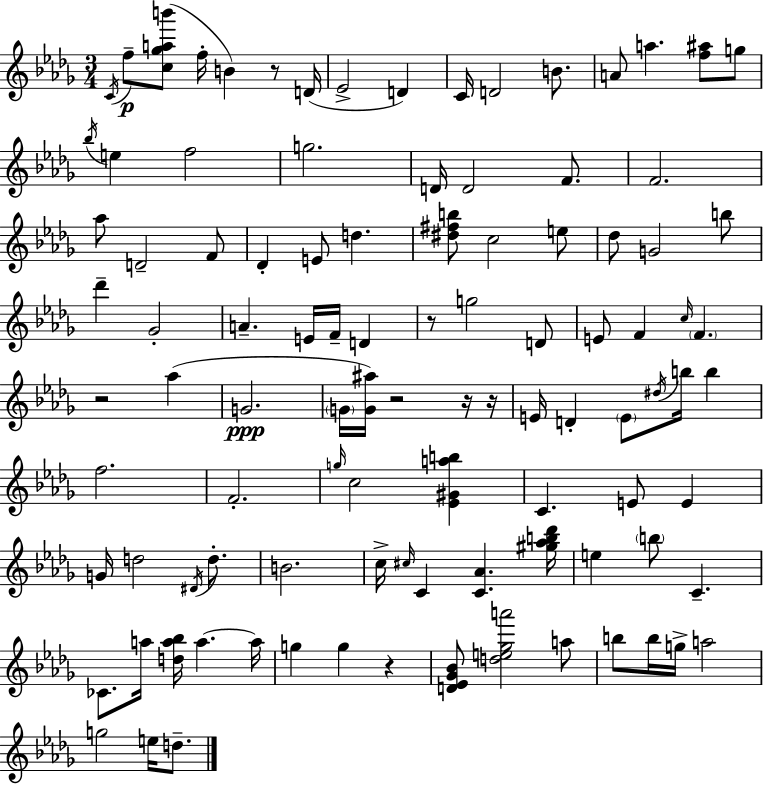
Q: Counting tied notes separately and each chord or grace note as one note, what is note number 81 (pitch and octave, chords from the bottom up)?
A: [D5,A5,Bb5]